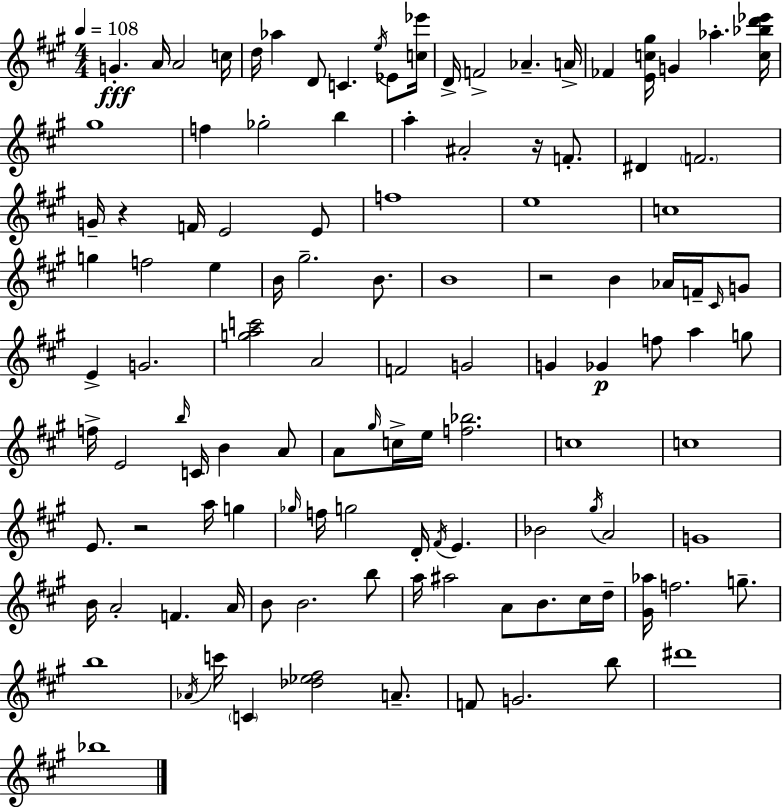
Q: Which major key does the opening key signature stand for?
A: A major